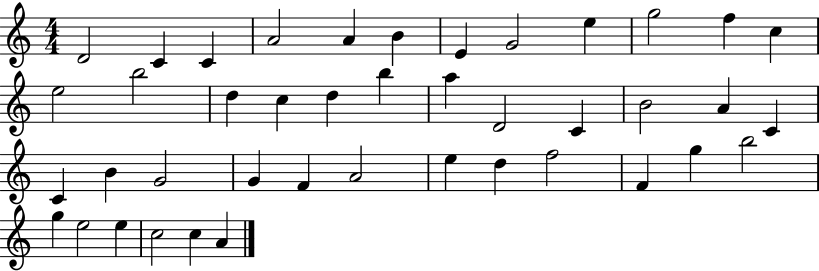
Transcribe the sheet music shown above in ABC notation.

X:1
T:
M:4/4
L:1/8
K:C
D4 C2 C2 | A4 A2 B2 | E2 G4 e2 | g4 f2 c2 |
e4 b4 | d2 c2 d2 b2 | a2 D4 C2 | B4 A2 C2 |
C2 B2 G4 | G2 F2 A4 | e2 d2 f4 | F2 g2 b4 |
g2 e4 e2 | c4 c2 A2 |]